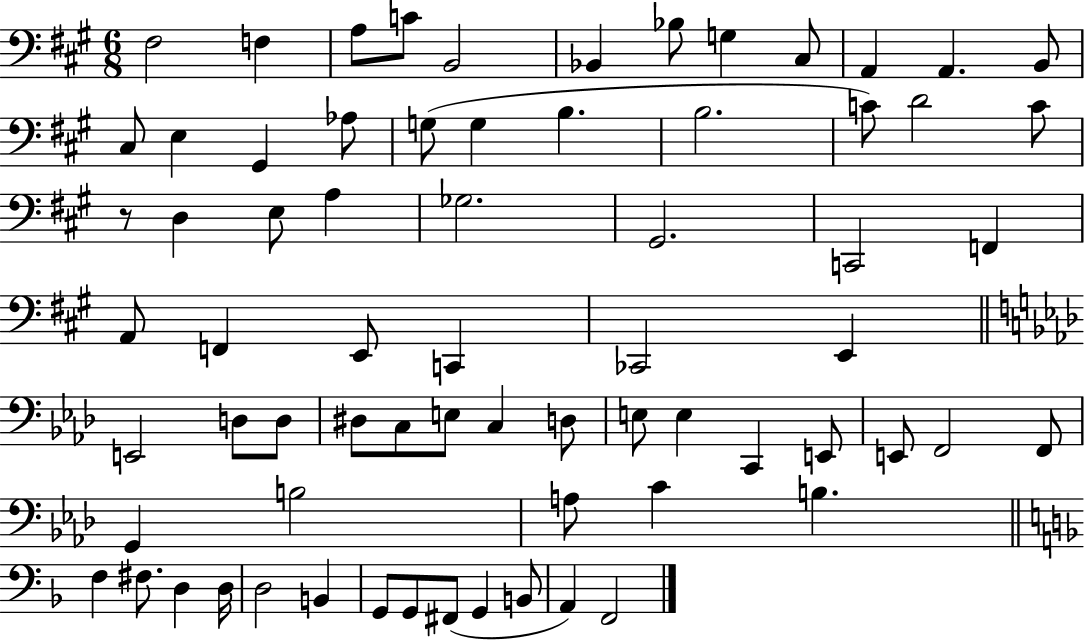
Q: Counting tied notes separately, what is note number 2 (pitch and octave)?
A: F3